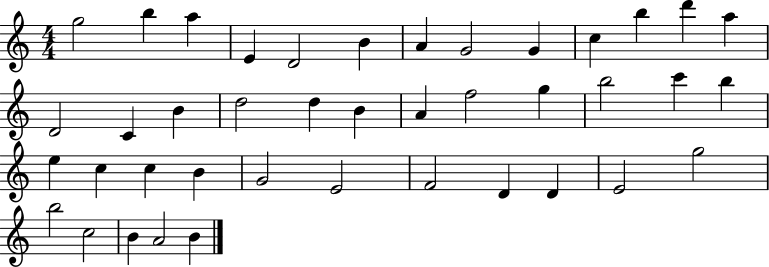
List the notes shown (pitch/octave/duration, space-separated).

G5/h B5/q A5/q E4/q D4/h B4/q A4/q G4/h G4/q C5/q B5/q D6/q A5/q D4/h C4/q B4/q D5/h D5/q B4/q A4/q F5/h G5/q B5/h C6/q B5/q E5/q C5/q C5/q B4/q G4/h E4/h F4/h D4/q D4/q E4/h G5/h B5/h C5/h B4/q A4/h B4/q